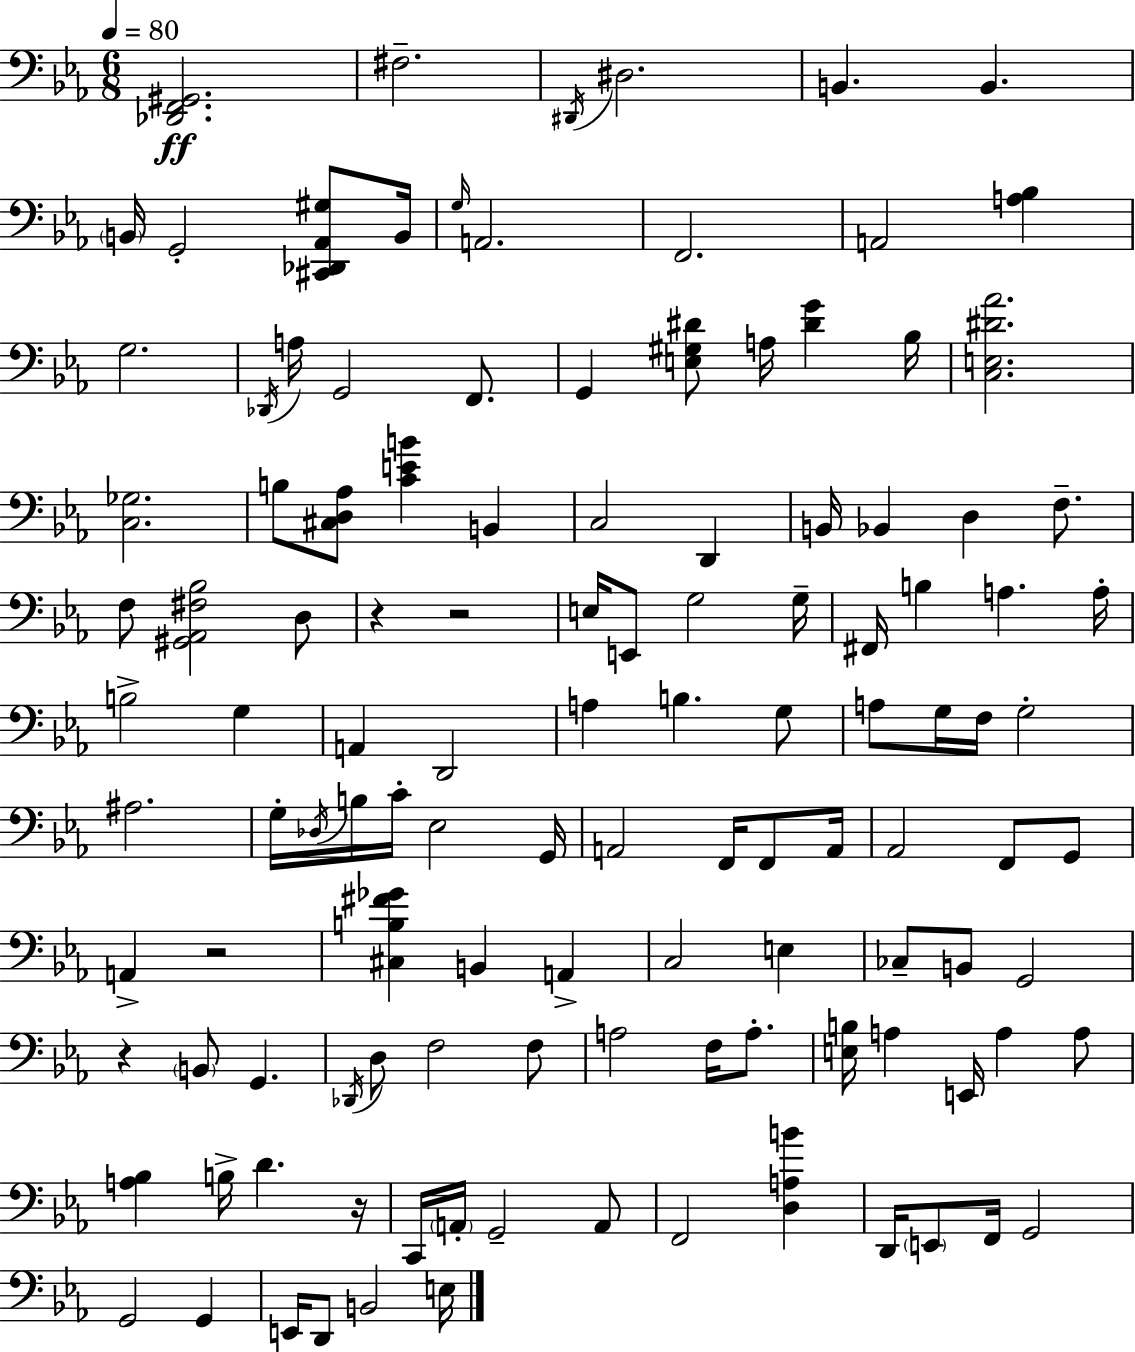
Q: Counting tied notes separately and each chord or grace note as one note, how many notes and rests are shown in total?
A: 120